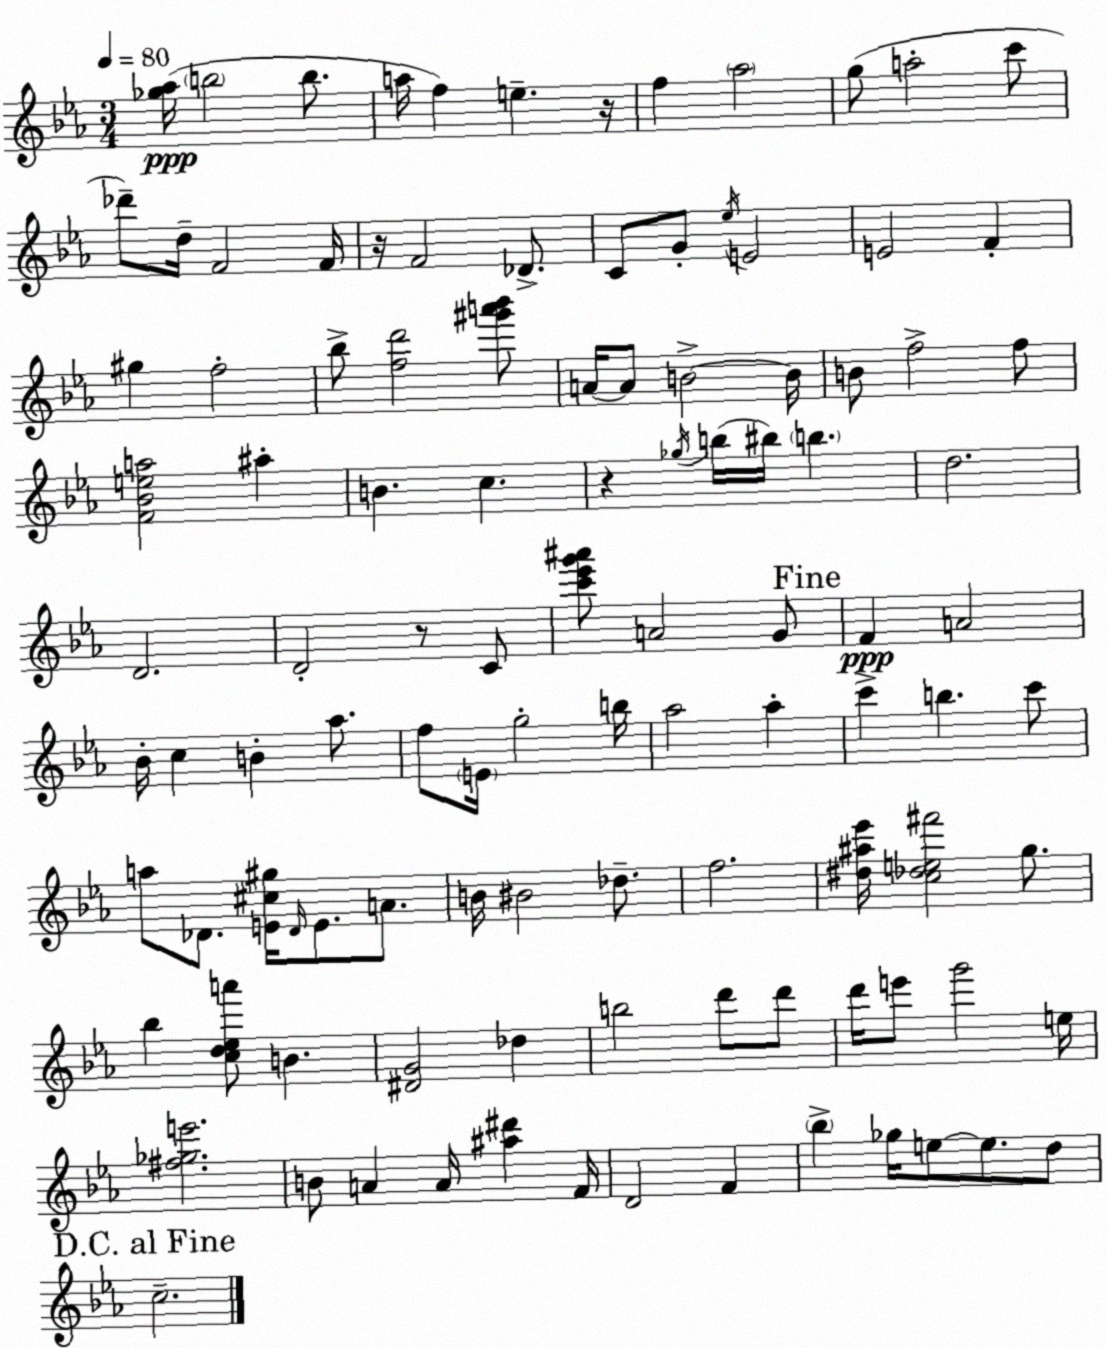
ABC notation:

X:1
T:
M:3/4
L:1/8
Q:1/4=80
K:Cm
(!ppp![_ga]/2 =b4 =b3/2 | =a/2 f2) !tenuto!=e3 z/2 | f2 a4 | (g .=a4 c' |
!tenuto!_d') !tenuto!=d/2 F4 F/2 | z/2 F4 !accent!_D3/2 | C .G {/e/2} =E4 | =E4 .F2 |
^g2 .f4 | !accent!b [fd']4 [^g'=a'b'] | =A/2- =A !accent!=B4- =B/2 | =B !accent!f4 f |
[FB=e=a]4 .^a2 | =B3 c3 | z2 {/_g/2} (=b/2 ^b/2) =b3 | d6 |
D6 | .D4 z C | [c'e'g'^a'] =A4 G "^Fine"| !ppp!F2 =A4 |
.B/2 c2 .=B2 a3/2 | f =E/2 .g4 =b/2 | a4 .a2 | !accent!c'2 =b3 c' |
=a _D3/2 [=E^c^g]/2 {_D/2} =E3/2 =A3/2 | =B/2 ^B4 !tenuto!_d3/2 | f6 | [^d^ae']/2 [c_d=e^f']4 g3/2 |
b2 [cde=a'] =B3 | [^DG]4 _d2 | =b4 d' d' | d'/2 =e' g'4 =e/2 |
[^f_g=e']6 | =B =A2 =A/2 [^a^d']2 F/2 | D4 F2 | !accent!b2 _g/2 =e- =e3/2 d |
!tenuto!c6 "^D.C. al Fine"|]